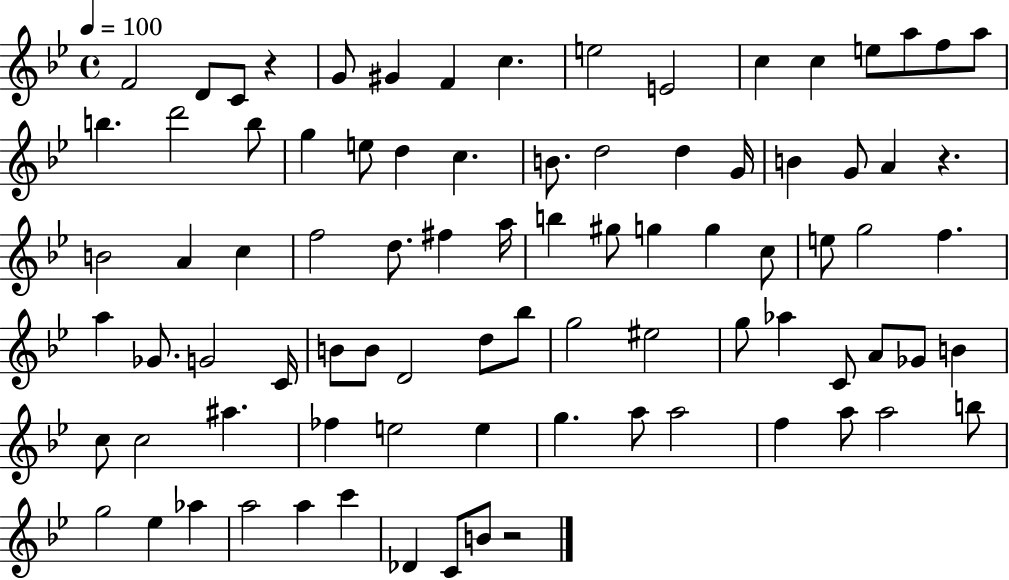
{
  \clef treble
  \time 4/4
  \defaultTimeSignature
  \key bes \major
  \tempo 4 = 100
  f'2 d'8 c'8 r4 | g'8 gis'4 f'4 c''4. | e''2 e'2 | c''4 c''4 e''8 a''8 f''8 a''8 | \break b''4. d'''2 b''8 | g''4 e''8 d''4 c''4. | b'8. d''2 d''4 g'16 | b'4 g'8 a'4 r4. | \break b'2 a'4 c''4 | f''2 d''8. fis''4 a''16 | b''4 gis''8 g''4 g''4 c''8 | e''8 g''2 f''4. | \break a''4 ges'8. g'2 c'16 | b'8 b'8 d'2 d''8 bes''8 | g''2 eis''2 | g''8 aes''4 c'8 a'8 ges'8 b'4 | \break c''8 c''2 ais''4. | fes''4 e''2 e''4 | g''4. a''8 a''2 | f''4 a''8 a''2 b''8 | \break g''2 ees''4 aes''4 | a''2 a''4 c'''4 | des'4 c'8 b'8 r2 | \bar "|."
}